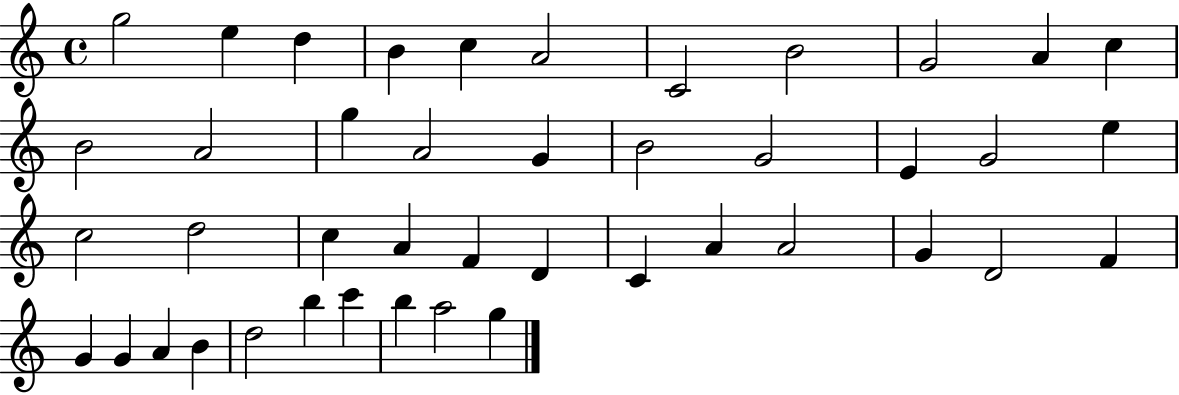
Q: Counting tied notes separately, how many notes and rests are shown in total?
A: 43